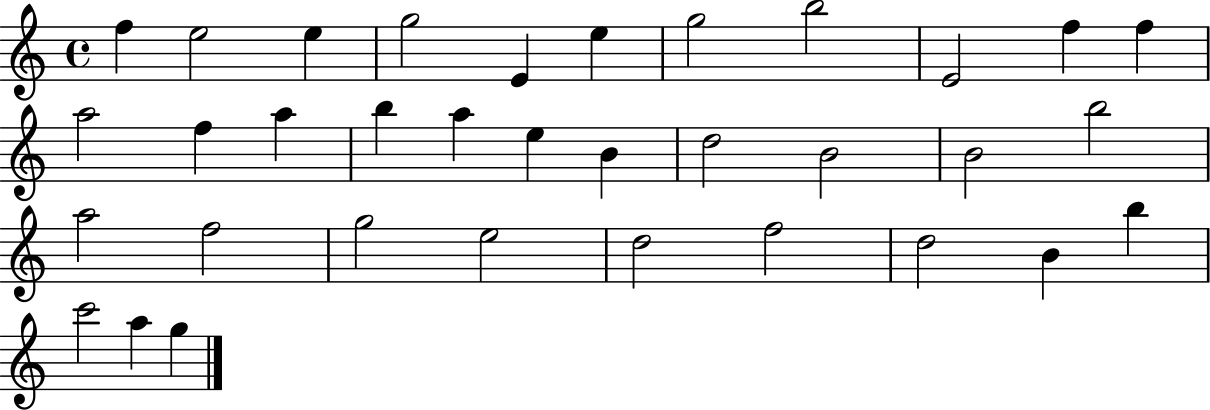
F5/q E5/h E5/q G5/h E4/q E5/q G5/h B5/h E4/h F5/q F5/q A5/h F5/q A5/q B5/q A5/q E5/q B4/q D5/h B4/h B4/h B5/h A5/h F5/h G5/h E5/h D5/h F5/h D5/h B4/q B5/q C6/h A5/q G5/q